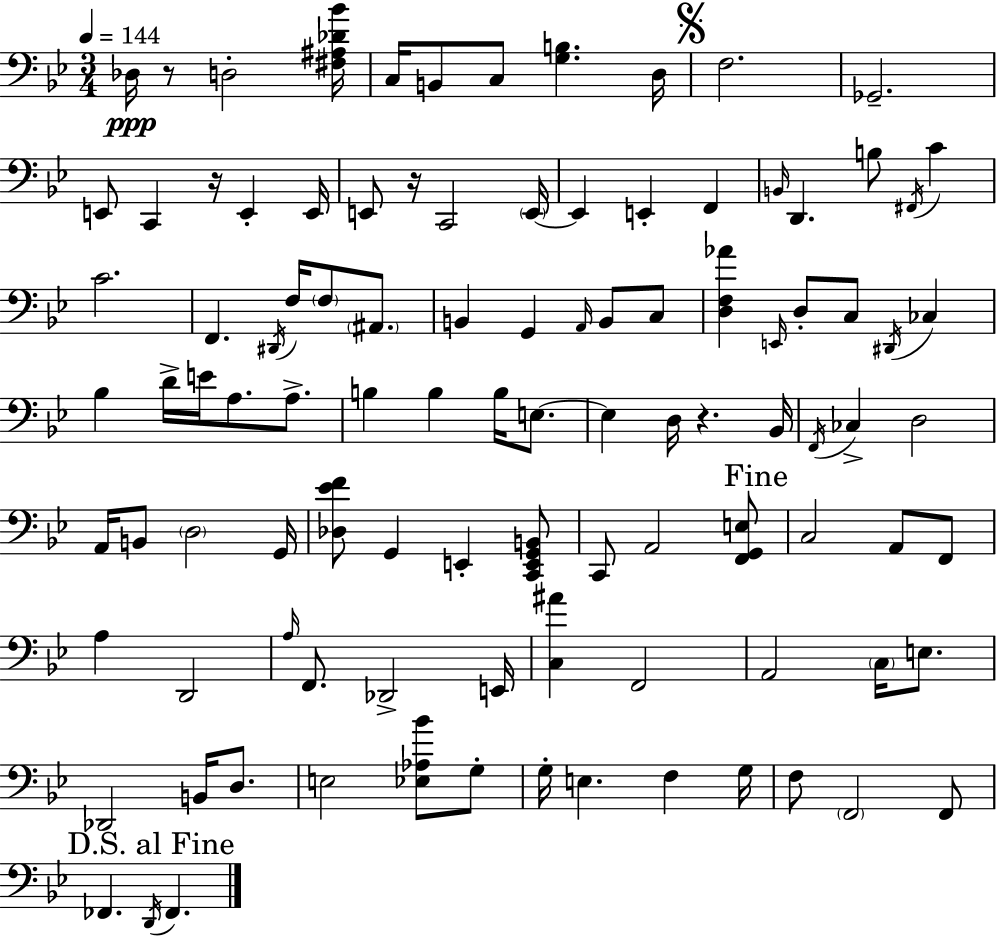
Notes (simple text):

Db3/s R/e D3/h [F#3,A#3,Db4,Bb4]/s C3/s B2/e C3/e [G3,B3]/q. D3/s F3/h. Gb2/h. E2/e C2/q R/s E2/q E2/s E2/e R/s C2/h E2/s E2/q E2/q F2/q {B2/s} D2/q. B3/e {F#2/s} C4/q C4/h. F2/q. {D#2/s} F3/s F3/e A#2/e. B2/q G2/q {A2/s} B2/e C3/e [D3,F3,Ab4]/q {E2/s} D3/e C3/e {D#2/s} Cb3/q Bb3/q D4/s E4/s A3/e. A3/e. B3/q B3/q B3/s E3/e. E3/q D3/s R/q. Bb2/s {F2/s} Cb3/q D3/h A2/s B2/e D3/h G2/s [Db3,Eb4,F4]/e G2/q E2/q [C2,E2,G2,B2]/e C2/e A2/h [F2,G2,E3]/e C3/h A2/e F2/e A3/q D2/h {A3/s} F2/e. Db2/h E2/s [C3,A#4]/q F2/h A2/h C3/s E3/e. Db2/h B2/s D3/e. E3/h [Eb3,Ab3,Bb4]/e G3/e G3/s E3/q. F3/q G3/s F3/e F2/h F2/e Fb2/q. {D2/s} Fb2/q.